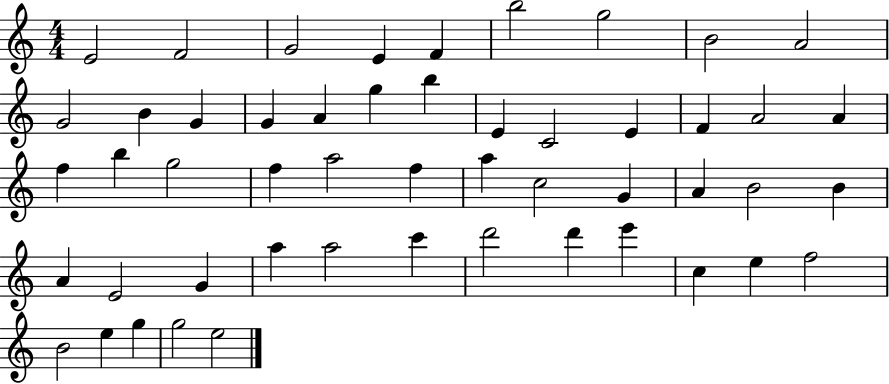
E4/h F4/h G4/h E4/q F4/q B5/h G5/h B4/h A4/h G4/h B4/q G4/q G4/q A4/q G5/q B5/q E4/q C4/h E4/q F4/q A4/h A4/q F5/q B5/q G5/h F5/q A5/h F5/q A5/q C5/h G4/q A4/q B4/h B4/q A4/q E4/h G4/q A5/q A5/h C6/q D6/h D6/q E6/q C5/q E5/q F5/h B4/h E5/q G5/q G5/h E5/h